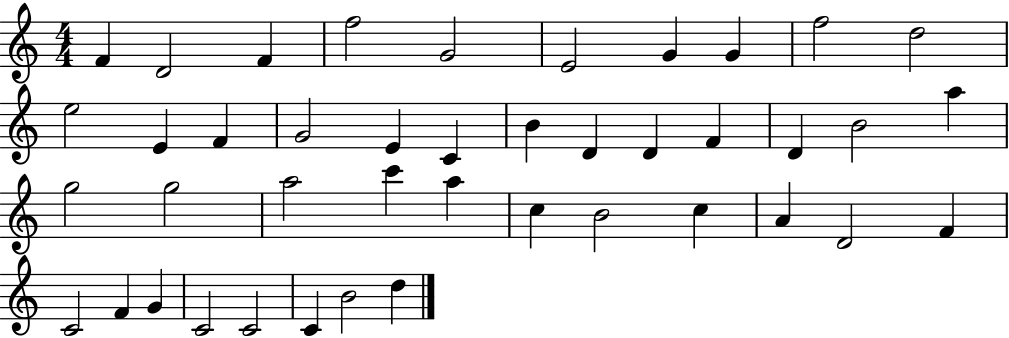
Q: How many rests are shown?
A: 0